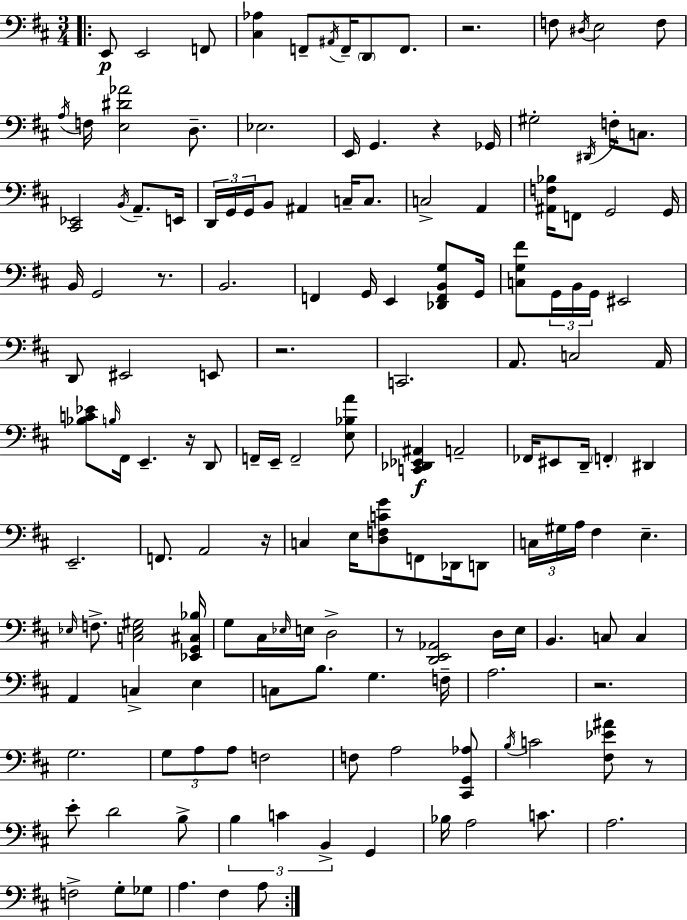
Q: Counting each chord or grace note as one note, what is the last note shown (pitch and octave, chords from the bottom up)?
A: A3